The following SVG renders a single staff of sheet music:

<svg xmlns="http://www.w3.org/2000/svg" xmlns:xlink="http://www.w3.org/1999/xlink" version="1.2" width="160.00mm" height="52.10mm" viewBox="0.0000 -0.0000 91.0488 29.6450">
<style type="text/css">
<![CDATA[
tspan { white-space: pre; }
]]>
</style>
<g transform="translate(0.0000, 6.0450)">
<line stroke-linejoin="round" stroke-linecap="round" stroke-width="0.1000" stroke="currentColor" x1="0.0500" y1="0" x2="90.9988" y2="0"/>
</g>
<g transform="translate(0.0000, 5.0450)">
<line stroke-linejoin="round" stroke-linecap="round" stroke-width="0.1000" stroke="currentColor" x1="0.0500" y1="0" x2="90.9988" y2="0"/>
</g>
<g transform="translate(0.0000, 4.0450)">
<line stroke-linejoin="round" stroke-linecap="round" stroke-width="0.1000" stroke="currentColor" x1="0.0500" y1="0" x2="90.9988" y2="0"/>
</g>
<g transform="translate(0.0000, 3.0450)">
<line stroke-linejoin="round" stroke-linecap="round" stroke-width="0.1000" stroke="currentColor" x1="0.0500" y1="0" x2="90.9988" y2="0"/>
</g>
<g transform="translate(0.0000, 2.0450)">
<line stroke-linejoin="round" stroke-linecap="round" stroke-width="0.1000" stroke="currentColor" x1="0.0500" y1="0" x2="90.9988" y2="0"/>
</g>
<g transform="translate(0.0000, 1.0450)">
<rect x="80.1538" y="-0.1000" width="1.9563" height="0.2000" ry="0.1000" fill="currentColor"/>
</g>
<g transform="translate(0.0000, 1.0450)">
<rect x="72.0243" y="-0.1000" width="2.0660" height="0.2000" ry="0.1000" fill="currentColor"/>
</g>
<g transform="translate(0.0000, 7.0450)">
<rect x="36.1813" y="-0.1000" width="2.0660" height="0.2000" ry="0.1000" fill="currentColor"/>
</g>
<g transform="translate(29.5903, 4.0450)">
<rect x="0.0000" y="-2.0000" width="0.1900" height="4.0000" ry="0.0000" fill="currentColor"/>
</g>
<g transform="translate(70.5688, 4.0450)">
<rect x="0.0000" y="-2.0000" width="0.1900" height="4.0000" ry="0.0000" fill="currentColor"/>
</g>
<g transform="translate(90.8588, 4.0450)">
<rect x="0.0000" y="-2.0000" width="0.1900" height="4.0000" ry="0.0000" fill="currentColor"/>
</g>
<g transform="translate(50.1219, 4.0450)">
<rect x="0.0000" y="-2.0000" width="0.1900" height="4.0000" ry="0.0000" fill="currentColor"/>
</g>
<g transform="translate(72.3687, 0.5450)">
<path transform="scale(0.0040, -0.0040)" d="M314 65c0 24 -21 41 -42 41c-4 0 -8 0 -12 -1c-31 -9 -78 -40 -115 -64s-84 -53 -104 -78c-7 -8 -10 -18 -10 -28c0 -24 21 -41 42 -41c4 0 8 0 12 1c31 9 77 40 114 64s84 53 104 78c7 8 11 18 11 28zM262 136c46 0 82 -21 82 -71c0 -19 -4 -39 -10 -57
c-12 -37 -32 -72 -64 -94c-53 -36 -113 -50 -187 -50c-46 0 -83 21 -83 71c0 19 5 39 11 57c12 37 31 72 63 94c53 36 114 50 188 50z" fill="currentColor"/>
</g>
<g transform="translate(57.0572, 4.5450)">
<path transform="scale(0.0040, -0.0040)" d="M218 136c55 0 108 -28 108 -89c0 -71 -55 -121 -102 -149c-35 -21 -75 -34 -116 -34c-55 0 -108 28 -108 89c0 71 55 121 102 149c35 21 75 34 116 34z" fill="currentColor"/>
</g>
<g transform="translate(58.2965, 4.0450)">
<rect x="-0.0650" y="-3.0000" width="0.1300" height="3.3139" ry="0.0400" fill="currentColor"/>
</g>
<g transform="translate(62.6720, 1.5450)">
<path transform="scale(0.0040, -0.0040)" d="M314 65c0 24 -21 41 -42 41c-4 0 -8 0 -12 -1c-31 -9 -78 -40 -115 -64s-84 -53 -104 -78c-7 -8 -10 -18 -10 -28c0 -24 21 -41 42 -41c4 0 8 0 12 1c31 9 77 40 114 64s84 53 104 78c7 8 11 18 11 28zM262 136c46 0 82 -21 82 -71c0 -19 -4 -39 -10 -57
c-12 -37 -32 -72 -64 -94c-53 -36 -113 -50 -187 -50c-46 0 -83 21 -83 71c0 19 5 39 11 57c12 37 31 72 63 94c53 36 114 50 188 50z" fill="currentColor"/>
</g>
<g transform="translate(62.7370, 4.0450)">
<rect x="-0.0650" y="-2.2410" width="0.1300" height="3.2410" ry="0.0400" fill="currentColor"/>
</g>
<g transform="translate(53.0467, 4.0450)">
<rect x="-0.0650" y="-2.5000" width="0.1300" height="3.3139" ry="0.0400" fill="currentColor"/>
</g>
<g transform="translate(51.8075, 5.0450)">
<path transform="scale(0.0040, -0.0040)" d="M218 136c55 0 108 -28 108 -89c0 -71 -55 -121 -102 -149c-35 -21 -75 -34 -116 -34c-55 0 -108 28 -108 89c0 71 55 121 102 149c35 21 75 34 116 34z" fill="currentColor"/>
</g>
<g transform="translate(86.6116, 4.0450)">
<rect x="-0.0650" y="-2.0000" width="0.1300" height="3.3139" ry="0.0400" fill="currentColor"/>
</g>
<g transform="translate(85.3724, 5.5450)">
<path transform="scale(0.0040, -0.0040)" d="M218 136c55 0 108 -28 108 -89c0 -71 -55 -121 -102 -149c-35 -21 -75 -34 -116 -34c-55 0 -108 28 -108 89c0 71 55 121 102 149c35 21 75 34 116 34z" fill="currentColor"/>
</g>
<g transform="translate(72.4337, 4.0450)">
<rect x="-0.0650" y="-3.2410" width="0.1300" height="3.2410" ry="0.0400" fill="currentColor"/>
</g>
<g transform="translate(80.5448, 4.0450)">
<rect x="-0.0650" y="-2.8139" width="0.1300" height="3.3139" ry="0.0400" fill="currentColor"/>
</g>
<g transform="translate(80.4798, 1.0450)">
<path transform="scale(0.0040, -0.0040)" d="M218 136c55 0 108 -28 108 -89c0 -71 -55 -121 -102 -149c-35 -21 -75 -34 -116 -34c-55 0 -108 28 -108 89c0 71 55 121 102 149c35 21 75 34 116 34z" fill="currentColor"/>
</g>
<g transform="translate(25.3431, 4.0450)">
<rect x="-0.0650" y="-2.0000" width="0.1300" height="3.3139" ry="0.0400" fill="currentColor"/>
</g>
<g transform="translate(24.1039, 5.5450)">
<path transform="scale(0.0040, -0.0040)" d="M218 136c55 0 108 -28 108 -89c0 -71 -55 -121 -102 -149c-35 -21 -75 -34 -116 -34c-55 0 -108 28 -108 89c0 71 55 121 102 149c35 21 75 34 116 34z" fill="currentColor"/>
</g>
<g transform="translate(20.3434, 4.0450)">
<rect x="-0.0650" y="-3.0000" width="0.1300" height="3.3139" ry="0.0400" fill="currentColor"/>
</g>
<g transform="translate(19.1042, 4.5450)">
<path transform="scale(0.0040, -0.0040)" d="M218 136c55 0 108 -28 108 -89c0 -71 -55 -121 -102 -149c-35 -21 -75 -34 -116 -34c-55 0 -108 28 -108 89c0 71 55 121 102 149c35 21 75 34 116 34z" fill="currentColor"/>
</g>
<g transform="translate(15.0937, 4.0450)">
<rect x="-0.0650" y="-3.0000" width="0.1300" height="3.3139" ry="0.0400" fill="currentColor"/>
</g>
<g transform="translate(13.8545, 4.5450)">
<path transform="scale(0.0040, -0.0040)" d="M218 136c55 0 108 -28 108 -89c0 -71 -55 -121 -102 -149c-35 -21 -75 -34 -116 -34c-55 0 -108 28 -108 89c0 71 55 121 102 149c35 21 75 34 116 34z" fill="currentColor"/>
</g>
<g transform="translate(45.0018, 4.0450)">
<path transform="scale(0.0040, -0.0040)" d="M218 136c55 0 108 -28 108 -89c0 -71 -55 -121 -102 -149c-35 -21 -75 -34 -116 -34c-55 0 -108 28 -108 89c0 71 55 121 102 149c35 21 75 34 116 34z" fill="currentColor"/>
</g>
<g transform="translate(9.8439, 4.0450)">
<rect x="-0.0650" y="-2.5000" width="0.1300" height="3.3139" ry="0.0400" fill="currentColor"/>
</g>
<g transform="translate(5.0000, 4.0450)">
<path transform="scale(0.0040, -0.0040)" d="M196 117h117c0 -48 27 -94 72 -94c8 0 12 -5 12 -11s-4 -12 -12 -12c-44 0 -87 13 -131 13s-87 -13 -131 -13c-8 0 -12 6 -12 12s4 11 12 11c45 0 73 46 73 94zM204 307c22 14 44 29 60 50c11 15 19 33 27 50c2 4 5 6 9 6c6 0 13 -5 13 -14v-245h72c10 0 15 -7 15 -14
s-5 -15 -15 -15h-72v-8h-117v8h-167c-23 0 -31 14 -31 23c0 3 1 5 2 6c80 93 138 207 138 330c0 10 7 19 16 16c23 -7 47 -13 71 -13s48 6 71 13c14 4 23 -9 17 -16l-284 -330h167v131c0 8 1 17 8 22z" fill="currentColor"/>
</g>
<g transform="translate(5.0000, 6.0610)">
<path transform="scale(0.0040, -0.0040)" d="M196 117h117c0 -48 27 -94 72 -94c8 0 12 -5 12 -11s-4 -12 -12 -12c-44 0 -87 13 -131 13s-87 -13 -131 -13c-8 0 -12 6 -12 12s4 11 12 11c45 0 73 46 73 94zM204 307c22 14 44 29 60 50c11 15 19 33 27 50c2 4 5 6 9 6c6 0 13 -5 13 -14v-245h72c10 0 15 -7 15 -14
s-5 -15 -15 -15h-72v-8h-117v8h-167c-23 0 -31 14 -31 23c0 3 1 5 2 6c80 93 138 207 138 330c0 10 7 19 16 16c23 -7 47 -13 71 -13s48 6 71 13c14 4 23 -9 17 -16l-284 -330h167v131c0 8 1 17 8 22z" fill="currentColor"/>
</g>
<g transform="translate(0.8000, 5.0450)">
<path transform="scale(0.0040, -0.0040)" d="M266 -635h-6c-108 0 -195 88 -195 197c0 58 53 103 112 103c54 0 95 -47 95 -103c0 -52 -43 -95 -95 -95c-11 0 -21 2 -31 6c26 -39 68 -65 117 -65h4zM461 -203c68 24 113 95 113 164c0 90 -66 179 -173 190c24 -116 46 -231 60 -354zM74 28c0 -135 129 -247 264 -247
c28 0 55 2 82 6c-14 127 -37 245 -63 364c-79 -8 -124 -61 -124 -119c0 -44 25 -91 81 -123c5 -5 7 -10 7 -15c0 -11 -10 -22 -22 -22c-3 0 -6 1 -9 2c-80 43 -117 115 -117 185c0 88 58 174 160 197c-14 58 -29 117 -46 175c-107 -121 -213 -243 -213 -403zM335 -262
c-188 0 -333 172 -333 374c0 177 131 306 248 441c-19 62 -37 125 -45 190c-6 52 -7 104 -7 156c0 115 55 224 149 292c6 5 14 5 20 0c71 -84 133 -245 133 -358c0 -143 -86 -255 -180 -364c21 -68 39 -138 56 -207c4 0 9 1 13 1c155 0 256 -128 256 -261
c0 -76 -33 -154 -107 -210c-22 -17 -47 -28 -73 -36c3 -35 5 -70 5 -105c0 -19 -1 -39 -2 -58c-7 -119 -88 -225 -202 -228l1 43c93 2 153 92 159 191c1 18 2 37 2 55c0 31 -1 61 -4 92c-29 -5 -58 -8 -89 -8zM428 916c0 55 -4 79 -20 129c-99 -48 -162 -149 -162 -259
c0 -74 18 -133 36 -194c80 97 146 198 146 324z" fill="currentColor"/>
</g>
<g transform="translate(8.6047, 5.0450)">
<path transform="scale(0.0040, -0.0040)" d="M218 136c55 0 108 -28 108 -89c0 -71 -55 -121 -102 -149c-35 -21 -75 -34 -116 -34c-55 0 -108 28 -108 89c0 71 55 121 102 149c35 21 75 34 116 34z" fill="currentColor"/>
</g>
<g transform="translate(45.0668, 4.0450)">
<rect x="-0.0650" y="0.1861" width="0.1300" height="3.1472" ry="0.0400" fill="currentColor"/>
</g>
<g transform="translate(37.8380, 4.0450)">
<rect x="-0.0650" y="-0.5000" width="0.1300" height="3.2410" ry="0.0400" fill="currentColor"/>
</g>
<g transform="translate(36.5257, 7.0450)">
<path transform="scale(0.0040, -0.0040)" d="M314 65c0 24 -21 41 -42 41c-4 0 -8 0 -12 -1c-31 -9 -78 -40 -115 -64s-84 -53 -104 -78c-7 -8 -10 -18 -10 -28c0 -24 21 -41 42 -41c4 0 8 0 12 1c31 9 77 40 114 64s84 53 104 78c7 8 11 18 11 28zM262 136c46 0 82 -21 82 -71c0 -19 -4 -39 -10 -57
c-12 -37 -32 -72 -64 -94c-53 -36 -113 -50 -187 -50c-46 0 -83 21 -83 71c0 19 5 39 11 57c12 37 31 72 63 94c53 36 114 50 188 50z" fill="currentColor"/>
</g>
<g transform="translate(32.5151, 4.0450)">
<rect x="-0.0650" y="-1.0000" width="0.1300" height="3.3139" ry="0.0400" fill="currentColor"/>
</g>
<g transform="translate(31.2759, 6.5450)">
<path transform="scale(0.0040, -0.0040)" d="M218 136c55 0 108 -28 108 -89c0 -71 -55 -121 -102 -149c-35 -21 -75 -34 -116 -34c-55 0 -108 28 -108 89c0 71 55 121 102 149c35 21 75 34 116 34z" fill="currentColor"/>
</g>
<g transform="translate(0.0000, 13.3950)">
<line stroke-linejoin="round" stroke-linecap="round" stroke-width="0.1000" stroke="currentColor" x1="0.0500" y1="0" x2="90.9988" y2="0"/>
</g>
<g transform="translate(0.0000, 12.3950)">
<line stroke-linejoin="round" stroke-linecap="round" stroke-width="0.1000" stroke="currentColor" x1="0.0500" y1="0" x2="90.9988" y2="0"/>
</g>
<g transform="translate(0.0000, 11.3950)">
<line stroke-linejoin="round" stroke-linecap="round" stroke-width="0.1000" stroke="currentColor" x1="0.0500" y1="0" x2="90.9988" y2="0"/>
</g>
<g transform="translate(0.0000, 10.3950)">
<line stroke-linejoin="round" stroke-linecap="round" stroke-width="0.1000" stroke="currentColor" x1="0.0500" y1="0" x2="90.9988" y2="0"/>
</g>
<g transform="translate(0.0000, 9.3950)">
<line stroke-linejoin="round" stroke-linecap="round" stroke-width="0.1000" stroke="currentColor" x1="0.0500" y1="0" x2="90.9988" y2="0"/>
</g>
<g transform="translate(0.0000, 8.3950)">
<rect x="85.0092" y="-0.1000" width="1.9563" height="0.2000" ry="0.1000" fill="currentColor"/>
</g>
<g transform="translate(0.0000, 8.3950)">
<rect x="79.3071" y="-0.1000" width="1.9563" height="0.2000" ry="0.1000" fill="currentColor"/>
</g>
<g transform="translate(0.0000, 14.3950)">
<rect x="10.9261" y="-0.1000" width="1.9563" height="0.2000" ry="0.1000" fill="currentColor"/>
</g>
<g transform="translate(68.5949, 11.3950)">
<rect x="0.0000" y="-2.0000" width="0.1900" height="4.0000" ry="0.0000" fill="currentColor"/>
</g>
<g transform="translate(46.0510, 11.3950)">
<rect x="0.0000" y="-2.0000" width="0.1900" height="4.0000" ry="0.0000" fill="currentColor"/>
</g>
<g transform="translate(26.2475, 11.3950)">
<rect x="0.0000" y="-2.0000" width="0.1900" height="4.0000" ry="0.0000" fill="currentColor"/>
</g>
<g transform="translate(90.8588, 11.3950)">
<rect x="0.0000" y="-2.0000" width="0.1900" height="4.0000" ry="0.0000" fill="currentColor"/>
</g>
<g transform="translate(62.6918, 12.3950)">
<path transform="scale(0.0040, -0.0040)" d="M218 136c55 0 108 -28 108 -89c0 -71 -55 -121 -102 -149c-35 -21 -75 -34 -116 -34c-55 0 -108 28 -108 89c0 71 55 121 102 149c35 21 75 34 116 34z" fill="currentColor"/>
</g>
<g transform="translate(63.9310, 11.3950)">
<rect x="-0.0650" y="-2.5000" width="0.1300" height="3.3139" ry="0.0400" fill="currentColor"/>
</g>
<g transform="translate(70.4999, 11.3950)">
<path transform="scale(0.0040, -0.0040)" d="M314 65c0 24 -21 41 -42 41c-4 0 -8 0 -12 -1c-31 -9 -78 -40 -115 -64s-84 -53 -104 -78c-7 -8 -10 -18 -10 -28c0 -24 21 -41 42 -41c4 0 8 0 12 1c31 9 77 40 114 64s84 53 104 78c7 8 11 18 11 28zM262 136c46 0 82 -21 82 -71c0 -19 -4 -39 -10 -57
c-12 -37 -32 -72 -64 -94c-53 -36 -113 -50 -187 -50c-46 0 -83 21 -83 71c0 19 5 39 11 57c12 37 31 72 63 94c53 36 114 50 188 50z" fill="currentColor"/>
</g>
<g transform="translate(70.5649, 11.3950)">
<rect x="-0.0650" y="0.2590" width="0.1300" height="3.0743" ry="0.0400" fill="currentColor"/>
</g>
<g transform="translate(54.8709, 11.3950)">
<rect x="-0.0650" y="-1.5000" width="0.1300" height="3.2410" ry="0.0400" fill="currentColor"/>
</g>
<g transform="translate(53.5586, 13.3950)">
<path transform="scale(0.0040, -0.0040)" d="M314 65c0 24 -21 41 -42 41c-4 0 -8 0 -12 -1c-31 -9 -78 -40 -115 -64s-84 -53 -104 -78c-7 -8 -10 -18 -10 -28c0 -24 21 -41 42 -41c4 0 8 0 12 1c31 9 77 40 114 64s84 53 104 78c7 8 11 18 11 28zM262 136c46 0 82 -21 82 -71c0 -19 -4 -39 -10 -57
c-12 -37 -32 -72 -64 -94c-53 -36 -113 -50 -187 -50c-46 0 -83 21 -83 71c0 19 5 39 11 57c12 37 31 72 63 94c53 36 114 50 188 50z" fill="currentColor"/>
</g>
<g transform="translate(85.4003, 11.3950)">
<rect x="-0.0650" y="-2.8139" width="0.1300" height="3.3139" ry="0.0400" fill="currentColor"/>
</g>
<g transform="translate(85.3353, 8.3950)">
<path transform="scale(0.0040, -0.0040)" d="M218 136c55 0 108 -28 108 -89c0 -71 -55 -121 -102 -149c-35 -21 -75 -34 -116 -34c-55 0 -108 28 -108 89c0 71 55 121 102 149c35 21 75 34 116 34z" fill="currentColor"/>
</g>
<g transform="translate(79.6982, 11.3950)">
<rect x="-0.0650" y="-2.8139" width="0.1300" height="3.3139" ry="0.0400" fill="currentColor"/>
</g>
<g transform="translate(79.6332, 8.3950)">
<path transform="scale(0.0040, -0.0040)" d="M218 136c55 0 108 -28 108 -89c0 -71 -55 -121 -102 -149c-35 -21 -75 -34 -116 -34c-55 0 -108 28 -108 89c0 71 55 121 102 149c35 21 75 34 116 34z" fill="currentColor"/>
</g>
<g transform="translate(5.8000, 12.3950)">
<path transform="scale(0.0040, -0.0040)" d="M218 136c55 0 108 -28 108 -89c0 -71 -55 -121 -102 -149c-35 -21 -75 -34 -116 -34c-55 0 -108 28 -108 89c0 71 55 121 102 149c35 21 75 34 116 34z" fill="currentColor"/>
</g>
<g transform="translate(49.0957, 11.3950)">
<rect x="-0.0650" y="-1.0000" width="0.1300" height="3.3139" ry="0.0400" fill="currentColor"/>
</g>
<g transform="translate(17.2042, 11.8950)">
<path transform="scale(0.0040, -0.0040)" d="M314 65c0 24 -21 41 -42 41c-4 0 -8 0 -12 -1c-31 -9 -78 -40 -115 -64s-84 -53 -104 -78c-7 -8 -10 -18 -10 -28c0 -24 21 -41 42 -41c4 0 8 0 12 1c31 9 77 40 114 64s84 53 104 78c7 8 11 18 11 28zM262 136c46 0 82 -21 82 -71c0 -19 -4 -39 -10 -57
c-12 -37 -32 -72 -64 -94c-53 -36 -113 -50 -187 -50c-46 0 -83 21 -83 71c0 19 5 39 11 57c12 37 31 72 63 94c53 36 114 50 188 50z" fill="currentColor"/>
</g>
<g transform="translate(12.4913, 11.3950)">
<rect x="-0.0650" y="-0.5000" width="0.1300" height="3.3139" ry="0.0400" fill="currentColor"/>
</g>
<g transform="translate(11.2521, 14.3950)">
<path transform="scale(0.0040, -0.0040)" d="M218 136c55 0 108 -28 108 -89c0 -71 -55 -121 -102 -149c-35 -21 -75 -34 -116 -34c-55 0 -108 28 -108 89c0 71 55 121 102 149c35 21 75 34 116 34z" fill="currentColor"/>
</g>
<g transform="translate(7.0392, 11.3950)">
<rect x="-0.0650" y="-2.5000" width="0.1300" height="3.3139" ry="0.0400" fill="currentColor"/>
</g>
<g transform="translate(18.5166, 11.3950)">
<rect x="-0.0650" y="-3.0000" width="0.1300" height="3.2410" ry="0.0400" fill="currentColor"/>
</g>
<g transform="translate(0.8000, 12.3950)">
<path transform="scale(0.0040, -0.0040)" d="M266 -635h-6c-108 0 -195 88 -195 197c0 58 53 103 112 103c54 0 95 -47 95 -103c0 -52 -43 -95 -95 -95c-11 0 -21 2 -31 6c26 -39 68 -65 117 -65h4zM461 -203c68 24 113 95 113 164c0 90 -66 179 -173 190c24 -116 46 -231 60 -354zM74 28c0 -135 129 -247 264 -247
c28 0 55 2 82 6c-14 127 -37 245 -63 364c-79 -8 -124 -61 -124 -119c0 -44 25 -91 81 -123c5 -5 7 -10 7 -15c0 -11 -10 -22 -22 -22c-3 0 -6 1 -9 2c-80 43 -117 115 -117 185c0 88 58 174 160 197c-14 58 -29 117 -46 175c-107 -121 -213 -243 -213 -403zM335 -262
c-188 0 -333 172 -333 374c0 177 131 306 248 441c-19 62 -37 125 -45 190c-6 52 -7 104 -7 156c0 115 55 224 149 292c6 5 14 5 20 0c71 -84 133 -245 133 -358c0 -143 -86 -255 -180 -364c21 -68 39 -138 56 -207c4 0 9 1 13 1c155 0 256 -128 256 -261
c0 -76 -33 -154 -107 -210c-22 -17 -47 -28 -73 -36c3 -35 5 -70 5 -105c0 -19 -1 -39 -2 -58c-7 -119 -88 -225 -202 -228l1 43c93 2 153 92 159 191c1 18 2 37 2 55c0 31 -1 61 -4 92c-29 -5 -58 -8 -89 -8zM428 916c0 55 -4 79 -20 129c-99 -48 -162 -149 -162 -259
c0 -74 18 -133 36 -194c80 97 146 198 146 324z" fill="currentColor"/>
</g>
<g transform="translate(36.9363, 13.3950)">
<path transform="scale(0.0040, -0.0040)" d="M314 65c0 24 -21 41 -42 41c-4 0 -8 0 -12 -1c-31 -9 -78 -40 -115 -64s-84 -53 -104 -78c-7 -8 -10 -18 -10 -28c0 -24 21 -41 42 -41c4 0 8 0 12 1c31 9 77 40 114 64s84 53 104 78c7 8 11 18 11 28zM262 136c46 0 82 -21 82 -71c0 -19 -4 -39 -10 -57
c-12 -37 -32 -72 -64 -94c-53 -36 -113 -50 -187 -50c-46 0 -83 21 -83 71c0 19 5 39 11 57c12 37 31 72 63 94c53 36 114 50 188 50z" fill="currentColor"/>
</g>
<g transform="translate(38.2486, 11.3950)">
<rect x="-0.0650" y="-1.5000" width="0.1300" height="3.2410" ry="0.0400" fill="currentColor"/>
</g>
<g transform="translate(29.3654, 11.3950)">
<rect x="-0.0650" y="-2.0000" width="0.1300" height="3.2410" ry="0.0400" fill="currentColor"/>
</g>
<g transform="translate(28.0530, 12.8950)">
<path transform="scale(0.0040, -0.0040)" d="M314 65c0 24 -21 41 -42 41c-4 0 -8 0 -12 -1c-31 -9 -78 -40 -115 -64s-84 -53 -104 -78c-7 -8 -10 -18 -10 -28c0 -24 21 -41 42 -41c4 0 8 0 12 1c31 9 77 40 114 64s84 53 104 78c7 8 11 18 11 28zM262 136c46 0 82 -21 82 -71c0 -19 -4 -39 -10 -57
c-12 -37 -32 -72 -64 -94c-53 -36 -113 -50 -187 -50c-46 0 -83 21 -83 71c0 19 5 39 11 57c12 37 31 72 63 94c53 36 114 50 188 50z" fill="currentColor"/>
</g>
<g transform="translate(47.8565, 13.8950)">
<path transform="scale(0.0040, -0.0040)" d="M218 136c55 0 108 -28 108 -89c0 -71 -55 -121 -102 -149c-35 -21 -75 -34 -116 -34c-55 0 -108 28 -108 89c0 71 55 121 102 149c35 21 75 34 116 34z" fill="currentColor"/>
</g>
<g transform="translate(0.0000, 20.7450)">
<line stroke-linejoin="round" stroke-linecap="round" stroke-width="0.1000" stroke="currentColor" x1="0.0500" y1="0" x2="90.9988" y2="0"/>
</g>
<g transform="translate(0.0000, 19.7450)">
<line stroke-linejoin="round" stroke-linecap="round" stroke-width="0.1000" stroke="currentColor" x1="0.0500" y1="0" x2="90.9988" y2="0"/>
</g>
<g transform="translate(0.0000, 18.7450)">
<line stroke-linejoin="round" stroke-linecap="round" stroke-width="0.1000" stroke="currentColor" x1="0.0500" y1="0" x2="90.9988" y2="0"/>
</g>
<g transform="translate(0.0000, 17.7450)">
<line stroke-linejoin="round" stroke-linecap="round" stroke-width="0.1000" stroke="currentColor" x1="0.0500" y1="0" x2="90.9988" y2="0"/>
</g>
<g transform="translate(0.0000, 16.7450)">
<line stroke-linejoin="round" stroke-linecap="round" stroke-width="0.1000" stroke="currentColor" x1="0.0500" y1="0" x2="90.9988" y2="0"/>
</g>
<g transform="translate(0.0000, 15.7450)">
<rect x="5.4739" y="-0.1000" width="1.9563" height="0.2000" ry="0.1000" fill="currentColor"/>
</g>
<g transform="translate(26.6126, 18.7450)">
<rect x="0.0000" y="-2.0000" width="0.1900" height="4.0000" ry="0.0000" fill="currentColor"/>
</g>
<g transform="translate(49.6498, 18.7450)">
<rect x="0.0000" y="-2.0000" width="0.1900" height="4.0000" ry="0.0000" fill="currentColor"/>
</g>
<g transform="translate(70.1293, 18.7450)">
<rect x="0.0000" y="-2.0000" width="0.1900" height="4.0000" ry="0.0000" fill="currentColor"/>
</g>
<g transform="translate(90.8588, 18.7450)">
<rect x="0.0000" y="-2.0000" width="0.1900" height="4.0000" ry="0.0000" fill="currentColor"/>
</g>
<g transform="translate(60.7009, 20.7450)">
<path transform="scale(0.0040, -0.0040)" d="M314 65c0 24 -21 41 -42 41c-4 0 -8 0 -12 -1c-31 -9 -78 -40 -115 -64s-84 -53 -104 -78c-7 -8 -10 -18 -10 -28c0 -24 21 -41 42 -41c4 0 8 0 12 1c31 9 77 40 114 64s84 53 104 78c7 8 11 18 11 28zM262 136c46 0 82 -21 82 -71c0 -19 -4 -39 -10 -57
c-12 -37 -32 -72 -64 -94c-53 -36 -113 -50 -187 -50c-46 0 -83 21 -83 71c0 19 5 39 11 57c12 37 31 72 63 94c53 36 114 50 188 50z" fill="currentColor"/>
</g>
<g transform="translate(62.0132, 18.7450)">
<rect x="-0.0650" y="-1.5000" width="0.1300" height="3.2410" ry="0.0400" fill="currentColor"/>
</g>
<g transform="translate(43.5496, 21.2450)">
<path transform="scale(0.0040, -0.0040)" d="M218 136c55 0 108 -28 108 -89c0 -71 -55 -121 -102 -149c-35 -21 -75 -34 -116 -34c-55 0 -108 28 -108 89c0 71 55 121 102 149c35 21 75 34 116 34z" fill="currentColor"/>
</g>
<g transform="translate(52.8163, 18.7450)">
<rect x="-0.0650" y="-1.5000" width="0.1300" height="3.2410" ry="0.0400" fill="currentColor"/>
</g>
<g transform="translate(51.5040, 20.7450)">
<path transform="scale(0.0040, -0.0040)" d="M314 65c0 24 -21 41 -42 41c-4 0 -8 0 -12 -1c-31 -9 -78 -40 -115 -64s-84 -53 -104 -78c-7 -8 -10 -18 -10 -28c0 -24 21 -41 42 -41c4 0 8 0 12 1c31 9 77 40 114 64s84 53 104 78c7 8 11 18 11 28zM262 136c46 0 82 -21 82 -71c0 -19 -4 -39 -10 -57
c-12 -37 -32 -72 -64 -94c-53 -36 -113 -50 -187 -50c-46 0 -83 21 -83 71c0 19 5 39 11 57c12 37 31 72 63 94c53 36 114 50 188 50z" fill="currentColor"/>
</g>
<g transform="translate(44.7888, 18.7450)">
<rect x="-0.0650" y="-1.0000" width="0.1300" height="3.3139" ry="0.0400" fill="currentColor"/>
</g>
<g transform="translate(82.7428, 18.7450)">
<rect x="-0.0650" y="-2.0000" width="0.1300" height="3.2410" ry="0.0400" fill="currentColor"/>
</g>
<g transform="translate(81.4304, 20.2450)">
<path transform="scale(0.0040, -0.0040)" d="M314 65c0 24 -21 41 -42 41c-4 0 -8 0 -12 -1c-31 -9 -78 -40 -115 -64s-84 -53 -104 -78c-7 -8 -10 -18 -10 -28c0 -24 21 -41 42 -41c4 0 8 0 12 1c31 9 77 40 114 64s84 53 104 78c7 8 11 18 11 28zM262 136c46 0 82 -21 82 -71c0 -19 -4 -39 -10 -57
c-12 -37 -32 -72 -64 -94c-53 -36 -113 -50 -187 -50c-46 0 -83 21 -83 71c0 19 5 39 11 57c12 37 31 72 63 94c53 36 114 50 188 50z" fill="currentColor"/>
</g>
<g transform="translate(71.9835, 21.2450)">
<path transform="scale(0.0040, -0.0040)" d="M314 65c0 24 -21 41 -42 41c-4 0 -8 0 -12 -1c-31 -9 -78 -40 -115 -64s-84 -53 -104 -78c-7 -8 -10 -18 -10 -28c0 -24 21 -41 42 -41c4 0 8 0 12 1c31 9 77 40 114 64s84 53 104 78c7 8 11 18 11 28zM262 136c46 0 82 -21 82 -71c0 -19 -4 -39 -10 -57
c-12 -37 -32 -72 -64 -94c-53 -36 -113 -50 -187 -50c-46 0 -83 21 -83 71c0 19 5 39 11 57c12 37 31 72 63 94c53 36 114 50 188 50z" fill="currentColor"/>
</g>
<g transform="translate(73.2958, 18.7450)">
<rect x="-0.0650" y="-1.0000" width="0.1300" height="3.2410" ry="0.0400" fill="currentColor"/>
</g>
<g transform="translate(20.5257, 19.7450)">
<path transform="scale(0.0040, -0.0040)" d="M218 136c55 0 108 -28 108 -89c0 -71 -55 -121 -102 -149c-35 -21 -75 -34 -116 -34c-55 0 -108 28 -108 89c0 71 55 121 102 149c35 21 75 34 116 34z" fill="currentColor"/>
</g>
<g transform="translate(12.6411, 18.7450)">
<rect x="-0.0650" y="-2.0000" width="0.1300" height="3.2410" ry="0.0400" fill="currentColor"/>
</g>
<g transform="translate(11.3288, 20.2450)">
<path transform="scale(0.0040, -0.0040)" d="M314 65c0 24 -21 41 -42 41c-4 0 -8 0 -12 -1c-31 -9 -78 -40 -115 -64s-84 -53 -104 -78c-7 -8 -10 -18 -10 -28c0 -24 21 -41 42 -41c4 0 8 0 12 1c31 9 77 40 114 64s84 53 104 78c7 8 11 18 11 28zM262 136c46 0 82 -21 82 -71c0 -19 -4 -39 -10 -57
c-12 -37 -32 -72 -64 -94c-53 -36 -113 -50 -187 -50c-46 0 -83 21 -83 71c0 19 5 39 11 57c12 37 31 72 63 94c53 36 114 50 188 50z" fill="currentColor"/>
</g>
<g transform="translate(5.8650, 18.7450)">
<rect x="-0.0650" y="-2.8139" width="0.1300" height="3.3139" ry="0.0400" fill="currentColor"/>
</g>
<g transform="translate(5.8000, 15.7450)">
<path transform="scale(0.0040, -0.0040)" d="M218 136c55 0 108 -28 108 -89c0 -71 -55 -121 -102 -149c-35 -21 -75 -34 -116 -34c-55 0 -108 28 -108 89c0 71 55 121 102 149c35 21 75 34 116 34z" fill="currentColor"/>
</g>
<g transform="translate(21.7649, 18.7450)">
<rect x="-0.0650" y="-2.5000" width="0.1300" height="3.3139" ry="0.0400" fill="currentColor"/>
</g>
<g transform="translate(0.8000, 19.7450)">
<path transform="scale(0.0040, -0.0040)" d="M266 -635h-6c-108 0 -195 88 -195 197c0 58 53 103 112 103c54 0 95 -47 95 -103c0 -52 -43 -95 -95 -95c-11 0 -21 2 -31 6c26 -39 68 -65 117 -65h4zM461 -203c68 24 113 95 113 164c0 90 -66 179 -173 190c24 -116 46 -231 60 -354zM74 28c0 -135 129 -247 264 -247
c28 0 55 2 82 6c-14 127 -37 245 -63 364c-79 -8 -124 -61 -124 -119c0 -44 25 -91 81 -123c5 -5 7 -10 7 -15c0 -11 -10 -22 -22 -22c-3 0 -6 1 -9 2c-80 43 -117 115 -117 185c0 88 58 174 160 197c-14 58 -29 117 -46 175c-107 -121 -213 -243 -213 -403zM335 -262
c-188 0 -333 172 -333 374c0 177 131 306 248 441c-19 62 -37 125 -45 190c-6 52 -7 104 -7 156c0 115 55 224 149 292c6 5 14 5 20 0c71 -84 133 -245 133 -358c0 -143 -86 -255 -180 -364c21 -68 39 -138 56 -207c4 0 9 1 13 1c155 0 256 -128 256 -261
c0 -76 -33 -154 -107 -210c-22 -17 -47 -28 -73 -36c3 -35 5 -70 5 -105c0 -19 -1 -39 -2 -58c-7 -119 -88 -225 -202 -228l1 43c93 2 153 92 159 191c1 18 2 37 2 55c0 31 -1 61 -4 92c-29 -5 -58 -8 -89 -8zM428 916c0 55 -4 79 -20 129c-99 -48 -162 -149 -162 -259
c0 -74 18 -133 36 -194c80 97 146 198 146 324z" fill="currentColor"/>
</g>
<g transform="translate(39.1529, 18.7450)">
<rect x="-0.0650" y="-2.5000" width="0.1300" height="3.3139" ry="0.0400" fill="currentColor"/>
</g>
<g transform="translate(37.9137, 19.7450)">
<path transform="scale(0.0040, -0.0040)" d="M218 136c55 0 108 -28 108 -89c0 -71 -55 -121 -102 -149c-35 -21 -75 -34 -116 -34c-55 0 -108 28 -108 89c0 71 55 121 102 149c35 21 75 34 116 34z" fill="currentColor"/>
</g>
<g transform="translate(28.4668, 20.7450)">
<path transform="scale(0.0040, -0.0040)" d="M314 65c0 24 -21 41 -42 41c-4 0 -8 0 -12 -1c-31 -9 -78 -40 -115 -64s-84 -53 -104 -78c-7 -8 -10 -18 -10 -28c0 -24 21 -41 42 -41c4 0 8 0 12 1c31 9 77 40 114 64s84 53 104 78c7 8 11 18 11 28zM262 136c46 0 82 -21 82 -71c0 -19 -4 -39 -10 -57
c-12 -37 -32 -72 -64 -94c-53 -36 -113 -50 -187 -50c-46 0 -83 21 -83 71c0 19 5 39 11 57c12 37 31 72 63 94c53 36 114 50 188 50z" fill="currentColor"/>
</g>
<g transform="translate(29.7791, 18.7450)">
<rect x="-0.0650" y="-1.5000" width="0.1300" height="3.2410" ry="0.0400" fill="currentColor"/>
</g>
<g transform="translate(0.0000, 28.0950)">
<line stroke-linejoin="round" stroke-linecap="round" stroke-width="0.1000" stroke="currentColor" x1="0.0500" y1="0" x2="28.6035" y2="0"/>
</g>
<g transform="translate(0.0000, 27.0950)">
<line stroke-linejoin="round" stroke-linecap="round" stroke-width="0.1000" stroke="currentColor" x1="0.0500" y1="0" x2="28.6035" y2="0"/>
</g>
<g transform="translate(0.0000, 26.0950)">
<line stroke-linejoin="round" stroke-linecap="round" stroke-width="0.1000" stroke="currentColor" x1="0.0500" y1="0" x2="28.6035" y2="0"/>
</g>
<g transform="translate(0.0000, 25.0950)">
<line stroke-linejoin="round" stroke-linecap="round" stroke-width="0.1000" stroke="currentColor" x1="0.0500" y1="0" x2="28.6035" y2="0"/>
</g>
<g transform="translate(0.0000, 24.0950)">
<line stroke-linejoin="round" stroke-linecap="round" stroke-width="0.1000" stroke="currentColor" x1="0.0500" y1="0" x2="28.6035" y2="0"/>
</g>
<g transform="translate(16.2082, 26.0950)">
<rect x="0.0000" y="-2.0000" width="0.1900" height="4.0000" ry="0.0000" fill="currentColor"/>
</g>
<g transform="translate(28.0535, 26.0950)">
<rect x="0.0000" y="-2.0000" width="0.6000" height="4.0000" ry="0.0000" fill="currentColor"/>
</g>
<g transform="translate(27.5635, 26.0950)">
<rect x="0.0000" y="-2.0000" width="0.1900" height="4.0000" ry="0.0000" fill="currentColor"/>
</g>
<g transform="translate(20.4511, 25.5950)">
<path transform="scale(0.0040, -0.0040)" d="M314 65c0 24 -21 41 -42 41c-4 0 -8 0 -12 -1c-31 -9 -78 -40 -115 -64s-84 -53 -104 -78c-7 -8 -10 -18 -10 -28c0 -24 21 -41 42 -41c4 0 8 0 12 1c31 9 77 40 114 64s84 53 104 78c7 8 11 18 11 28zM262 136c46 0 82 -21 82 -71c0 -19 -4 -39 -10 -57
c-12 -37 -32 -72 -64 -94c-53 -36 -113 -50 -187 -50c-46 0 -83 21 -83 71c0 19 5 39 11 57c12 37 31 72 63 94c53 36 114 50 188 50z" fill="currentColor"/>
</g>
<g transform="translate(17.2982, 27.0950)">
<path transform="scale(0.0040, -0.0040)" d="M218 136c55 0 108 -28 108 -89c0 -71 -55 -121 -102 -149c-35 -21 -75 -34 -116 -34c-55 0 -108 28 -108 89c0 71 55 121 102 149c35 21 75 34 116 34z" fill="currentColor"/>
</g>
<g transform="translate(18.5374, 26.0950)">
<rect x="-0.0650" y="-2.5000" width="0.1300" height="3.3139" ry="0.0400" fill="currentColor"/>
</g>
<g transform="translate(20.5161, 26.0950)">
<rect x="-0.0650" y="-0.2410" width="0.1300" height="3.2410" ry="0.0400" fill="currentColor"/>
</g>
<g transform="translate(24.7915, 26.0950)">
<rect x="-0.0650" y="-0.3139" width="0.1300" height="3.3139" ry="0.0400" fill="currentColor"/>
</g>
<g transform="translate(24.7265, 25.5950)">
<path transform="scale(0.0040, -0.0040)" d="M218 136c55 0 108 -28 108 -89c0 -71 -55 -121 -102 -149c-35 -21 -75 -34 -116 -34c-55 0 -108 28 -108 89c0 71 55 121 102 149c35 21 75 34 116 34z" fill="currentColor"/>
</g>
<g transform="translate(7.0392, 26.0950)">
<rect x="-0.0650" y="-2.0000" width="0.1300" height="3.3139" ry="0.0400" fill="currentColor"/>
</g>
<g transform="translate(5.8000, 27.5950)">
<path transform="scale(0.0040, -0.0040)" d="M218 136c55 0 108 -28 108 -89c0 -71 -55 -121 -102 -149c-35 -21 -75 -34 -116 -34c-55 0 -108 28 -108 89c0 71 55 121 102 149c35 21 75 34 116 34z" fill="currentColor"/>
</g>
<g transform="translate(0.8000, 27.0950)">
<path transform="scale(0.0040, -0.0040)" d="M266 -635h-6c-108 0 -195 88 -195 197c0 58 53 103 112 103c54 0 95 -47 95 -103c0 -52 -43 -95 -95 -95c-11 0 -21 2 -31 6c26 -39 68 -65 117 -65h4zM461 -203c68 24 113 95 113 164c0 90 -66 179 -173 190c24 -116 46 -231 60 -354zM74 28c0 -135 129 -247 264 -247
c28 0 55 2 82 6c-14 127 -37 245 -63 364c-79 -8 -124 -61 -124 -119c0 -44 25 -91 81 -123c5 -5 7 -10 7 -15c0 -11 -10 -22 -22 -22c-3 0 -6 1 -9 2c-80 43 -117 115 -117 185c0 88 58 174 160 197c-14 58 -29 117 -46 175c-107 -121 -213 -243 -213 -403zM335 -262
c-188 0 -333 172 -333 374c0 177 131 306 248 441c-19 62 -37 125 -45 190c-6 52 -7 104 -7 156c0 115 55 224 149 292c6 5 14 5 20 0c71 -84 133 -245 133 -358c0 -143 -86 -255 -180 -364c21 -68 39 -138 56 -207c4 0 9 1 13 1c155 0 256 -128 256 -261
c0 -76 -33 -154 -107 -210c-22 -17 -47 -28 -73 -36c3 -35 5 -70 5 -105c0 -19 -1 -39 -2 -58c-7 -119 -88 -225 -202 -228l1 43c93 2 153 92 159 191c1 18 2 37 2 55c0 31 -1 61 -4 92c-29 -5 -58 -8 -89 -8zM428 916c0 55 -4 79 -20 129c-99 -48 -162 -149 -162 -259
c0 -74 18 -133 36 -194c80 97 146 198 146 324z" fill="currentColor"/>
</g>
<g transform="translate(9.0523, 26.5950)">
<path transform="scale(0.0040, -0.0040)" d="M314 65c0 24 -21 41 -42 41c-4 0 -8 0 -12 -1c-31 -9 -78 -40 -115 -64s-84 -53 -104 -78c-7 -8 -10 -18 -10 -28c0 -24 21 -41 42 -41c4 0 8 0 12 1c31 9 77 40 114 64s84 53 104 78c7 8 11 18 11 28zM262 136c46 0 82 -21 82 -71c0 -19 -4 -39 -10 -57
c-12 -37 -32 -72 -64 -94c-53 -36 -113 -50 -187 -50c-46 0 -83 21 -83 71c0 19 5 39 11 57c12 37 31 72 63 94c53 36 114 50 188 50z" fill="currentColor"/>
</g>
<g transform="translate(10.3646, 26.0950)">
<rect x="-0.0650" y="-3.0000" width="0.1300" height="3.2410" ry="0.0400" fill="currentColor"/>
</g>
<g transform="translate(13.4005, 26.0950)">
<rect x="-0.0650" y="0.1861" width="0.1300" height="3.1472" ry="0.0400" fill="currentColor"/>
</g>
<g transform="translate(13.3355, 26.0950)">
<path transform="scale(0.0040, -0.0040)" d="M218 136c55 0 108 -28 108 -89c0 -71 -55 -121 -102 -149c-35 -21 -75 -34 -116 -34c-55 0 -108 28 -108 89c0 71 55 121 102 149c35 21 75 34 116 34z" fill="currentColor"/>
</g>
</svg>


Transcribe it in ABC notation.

X:1
T:
M:4/4
L:1/8
K:C
G2 A2 A2 F2 | D2 C4 B2 | G2 A2 g4 | b4 a2 F2 |
G2 C2 A4 | F4 E4 | D2 E4 G2 | B4 a2 a2 |
a2 F4 G2 | E4 G2 D2 | E4 E4 | D4 F4 |
F2 A4 B2 | G2 c4 c2 |]